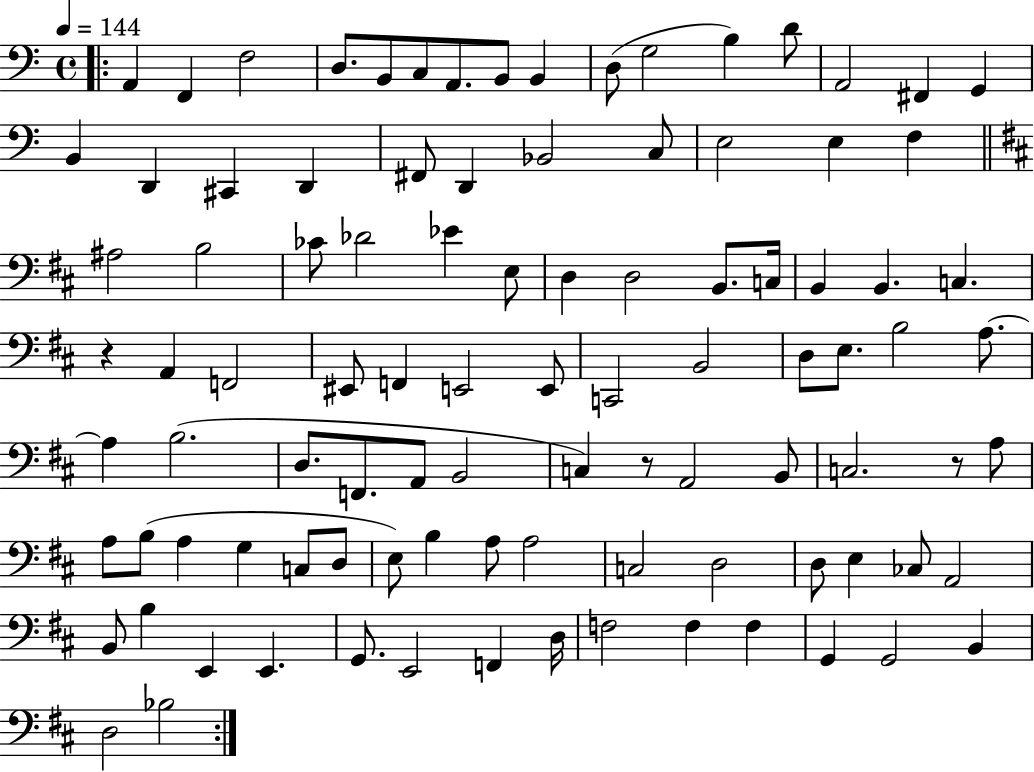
{
  \clef bass
  \time 4/4
  \defaultTimeSignature
  \key c \major
  \tempo 4 = 144
  \repeat volta 2 { \bar ".|:" a,4 f,4 f2 | d8. b,8 c8 a,8. b,8 b,4 | d8( g2 b4) d'8 | a,2 fis,4 g,4 | \break b,4 d,4 cis,4 d,4 | fis,8 d,4 bes,2 c8 | e2 e4 f4 | \bar "||" \break \key b \minor ais2 b2 | ces'8 des'2 ees'4 e8 | d4 d2 b,8. c16 | b,4 b,4. c4. | \break r4 a,4 f,2 | eis,8 f,4 e,2 e,8 | c,2 b,2 | d8 e8. b2 a8.~ | \break a4 b2.( | d8. f,8. a,8 b,2 | c4) r8 a,2 b,8 | c2. r8 a8 | \break a8 b8( a4 g4 c8 d8 | e8) b4 a8 a2 | c2 d2 | d8 e4 ces8 a,2 | \break b,8 b4 e,4 e,4. | g,8. e,2 f,4 d16 | f2 f4 f4 | g,4 g,2 b,4 | \break d2 bes2 | }
}